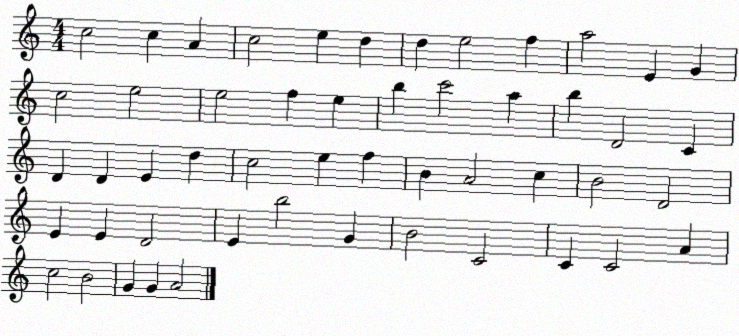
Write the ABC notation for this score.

X:1
T:
M:4/4
L:1/8
K:C
c4 c2 A2 | c4 e2 d2 | d2 e4 f2 | a4 E2 G2 |
c4 e4 | e4 f2 e2 | b2 c'4 a2 | b2 D4 C2 |
D2 D2 E2 d2 | c4 e2 f2 | B2 A4 c2 | B4 D4 |
E2 E2 D4 | E2 b4 G2 | B4 C4 | C2 C4 A2 |
c4 B4 | G2 G2 A4 |]